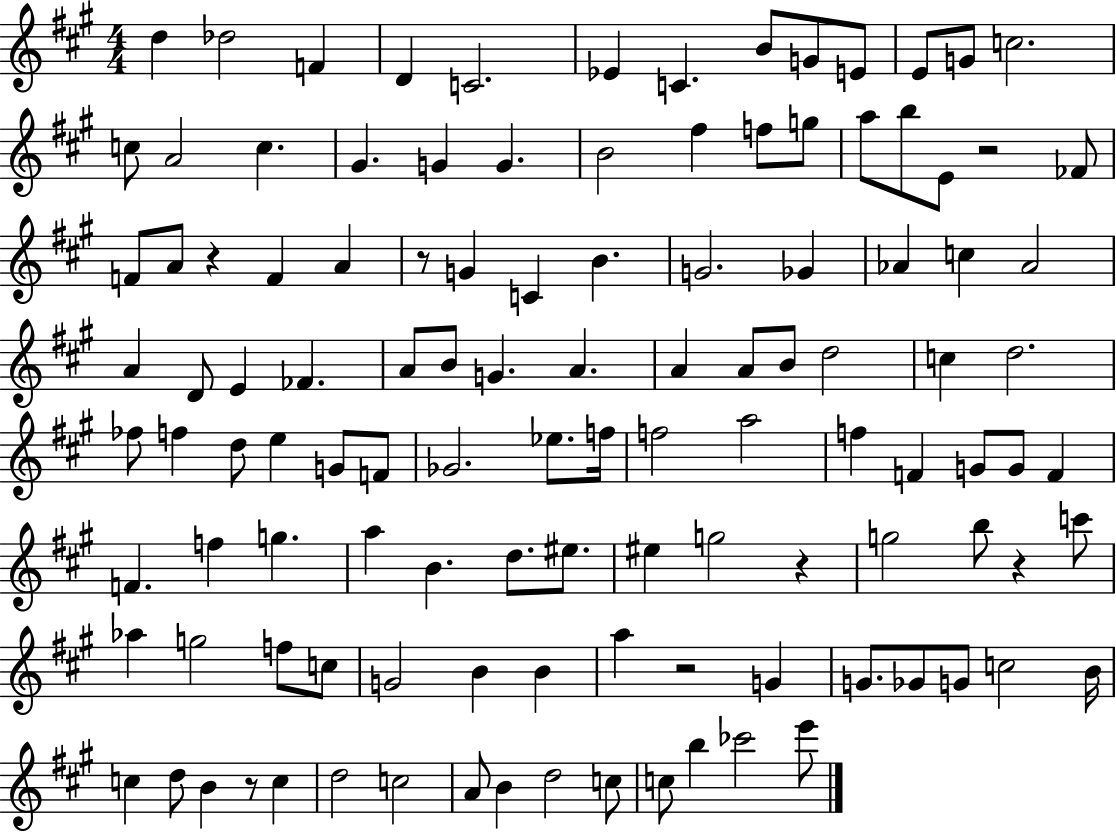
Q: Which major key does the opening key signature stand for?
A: A major